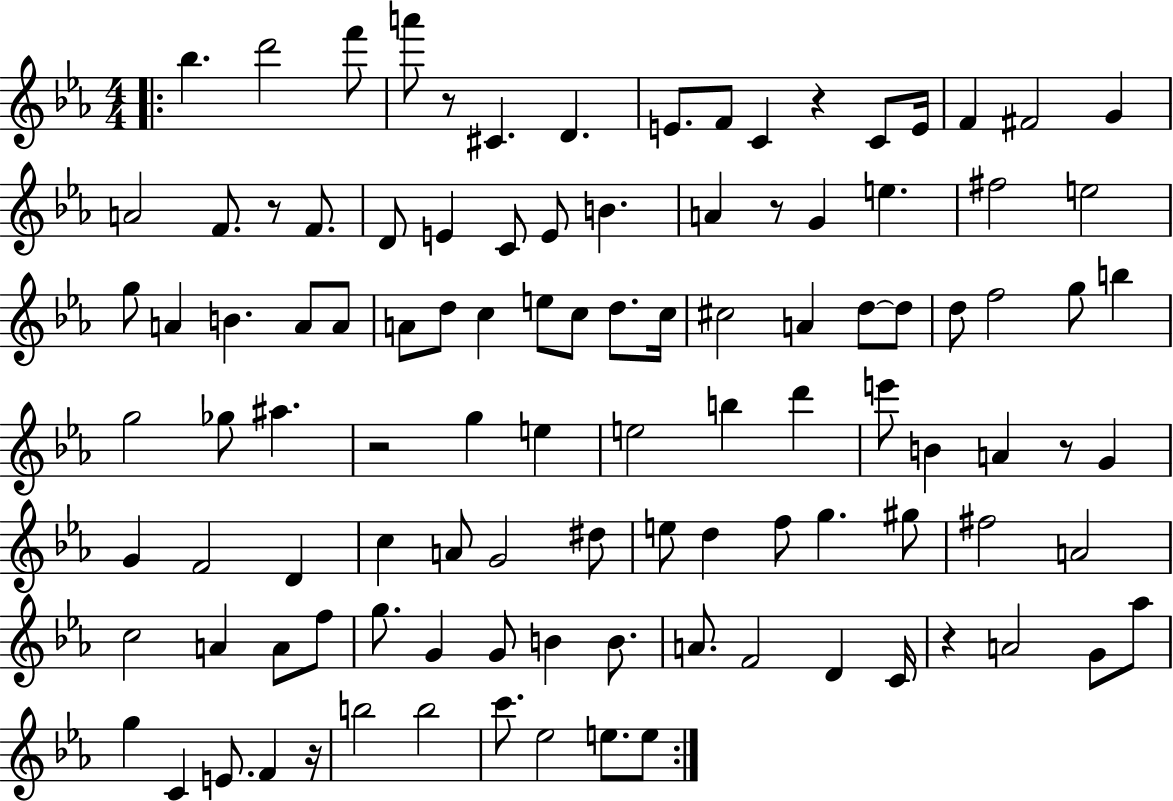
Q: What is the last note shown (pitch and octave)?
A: E5